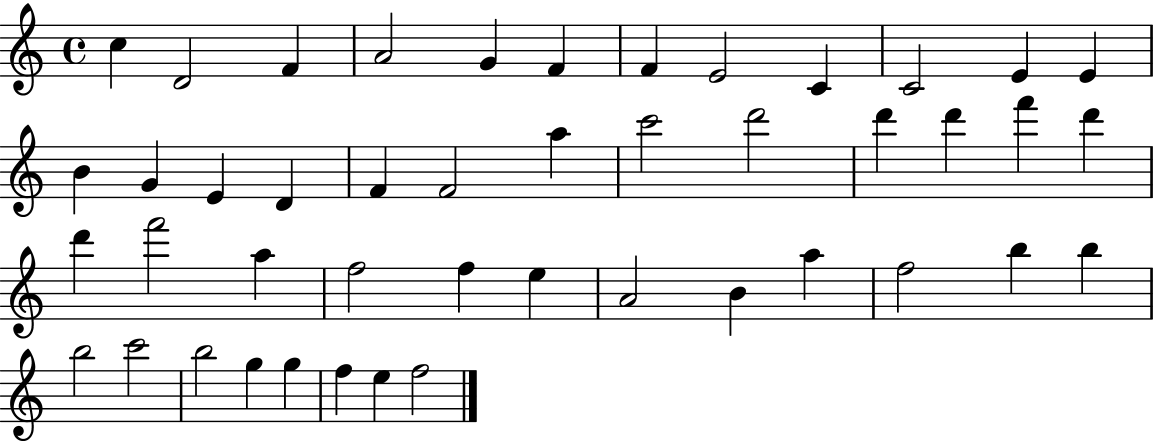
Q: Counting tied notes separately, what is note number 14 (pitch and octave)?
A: G4